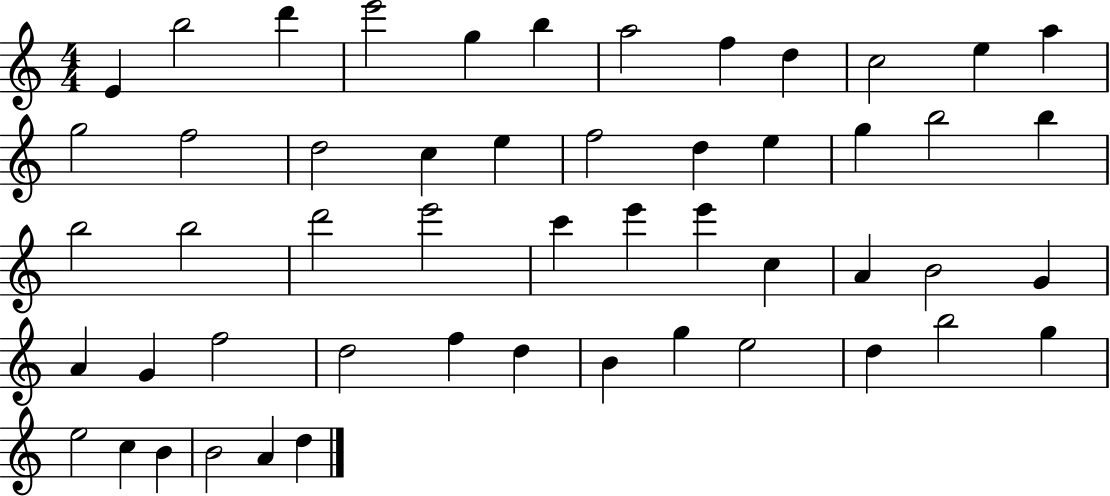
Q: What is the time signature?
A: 4/4